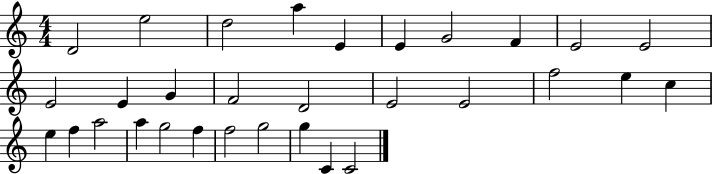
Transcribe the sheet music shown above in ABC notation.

X:1
T:
M:4/4
L:1/8
K:C
D4 e4 | d4 a2 E2 | E2 G4 F2 | E4 E4 |
E4 E2 G2 | F4 D4 | E4 E4 | f4 e2 c2 |
e2 f2 a4 | a2 g4 f2 | f4 g4 | g2 C2 C4 |]